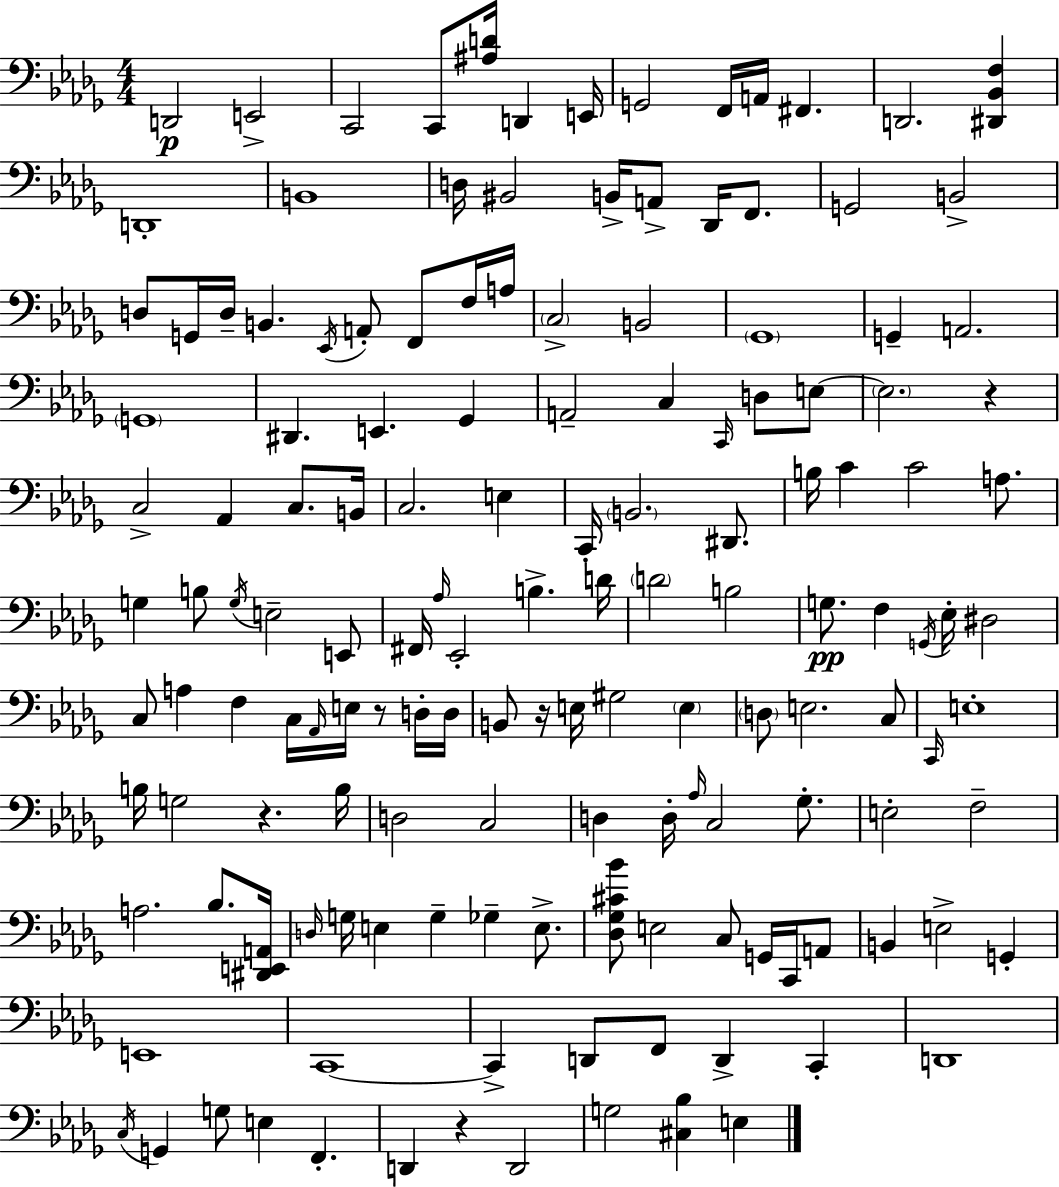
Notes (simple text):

D2/h E2/h C2/h C2/e [A#3,D4]/s D2/q E2/s G2/h F2/s A2/s F#2/q. D2/h. [D#2,Bb2,F3]/q D2/w B2/w D3/s B#2/h B2/s A2/e Db2/s F2/e. G2/h B2/h D3/e G2/s D3/s B2/q. {Eb2/s} A2/e F2/e F3/s A3/s C3/h B2/h Gb2/w G2/q A2/h. G2/w D#2/q. E2/q. Gb2/q A2/h C3/q {C2/s} D3/e E3/e E3/h. R/q C3/h Ab2/q C3/e. B2/s C3/h. E3/q C2/s B2/h. D#2/e. B3/s C4/q C4/h A3/e. G3/q B3/e {G3/s} E3/h E2/e F#2/s {Ab3/s} Eb2/h B3/q. D4/s D4/h B3/h G3/e. F3/q {G2/s} Eb3/s D#3/h C3/e A3/q F3/q C3/s {Ab2/s} E3/s R/e D3/s D3/s B2/e R/s E3/s G#3/h E3/q D3/e E3/h. C3/e {C2/s} E3/w B3/s G3/h R/q. B3/s D3/h C3/h D3/q D3/s {Ab3/s} C3/h Gb3/e. E3/h F3/h A3/h. Bb3/e. [D#2,E2,A2]/s {D3/s} G3/s E3/q G3/q Gb3/q E3/e. [Db3,Gb3,C#4,Bb4]/e E3/h C3/e G2/s C2/s A2/e B2/q E3/h G2/q E2/w C2/w C2/q D2/e F2/e D2/q C2/q D2/w {C3/s} G2/q G3/e E3/q F2/q. D2/q R/q D2/h G3/h [C#3,Bb3]/q E3/q